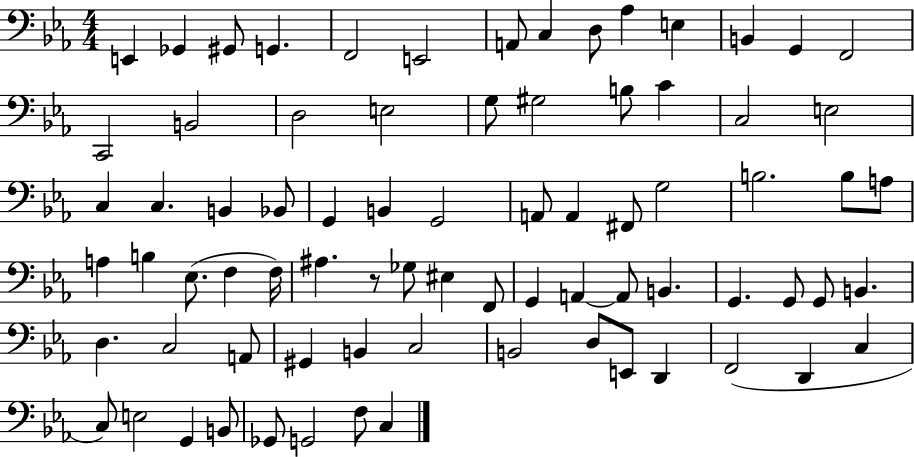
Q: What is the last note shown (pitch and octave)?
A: C3